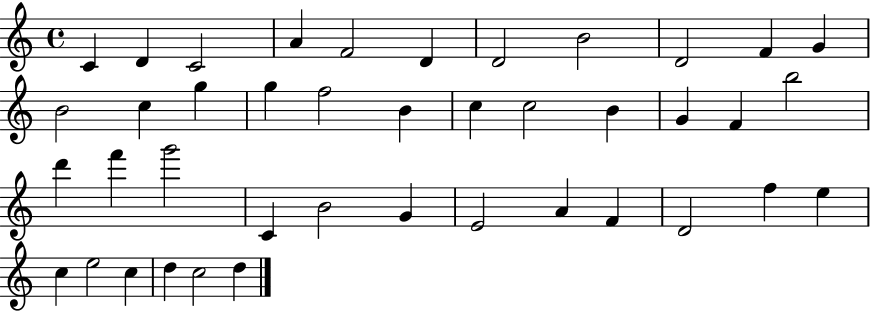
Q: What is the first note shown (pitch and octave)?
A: C4